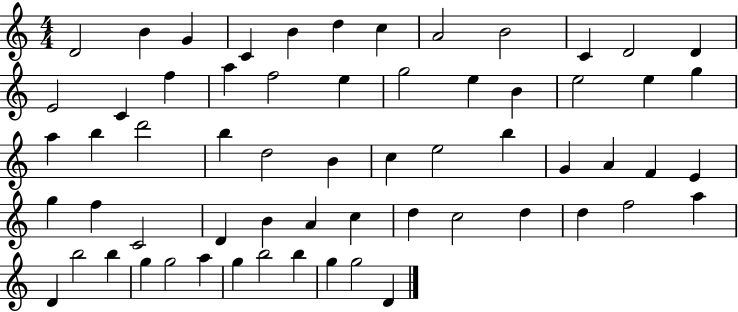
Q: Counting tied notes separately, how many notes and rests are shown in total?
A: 62